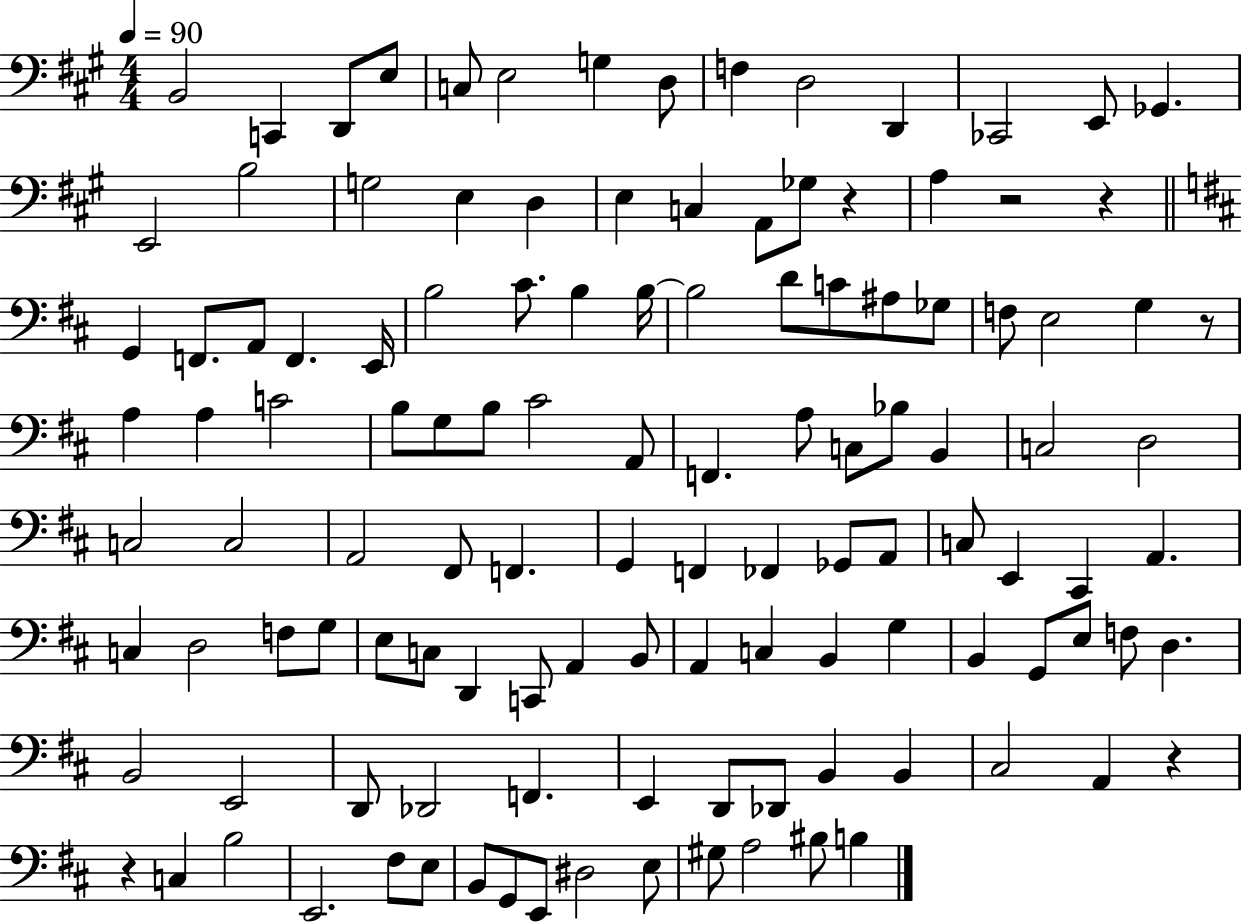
X:1
T:
M:4/4
L:1/8
Q:1/4=90
K:A clef=bass
B,,4 =C,,2 D,, E, | =C, E,4 =G,2 D, | =F,2 D,4 D,,2 | _C,,4 E,, _G,,3 |
E,,4 B,4 | =G,4 E,2 D,2 | E,2 =C,2 A,, _G, z2 | A,2 z4 z2 ||
K:D clef=bass
G,,2 =F,,3/2 A,, =F,,3 E,,/2 | B,4 C3/2 B,2 B,/2- | B,4 D =C ^A, _G, | =F, E,4 G,2 z |
A,2 A,2 =C4 | B, G, B, C4 A,, | =F,,3 A, =C, _B, =B,,2 | =C,4 D,4 |
=C,4 =C,4 | A,,4 F,, =F,,3 | G,,2 =F,,2 _F,,2 _G,, A,, | =C, E,,2 ^C,,2 A,,3 |
=C,2 D,4 =F, G, | E, =C, D,,2 =C,, A,,2 B,, | A,,2 =C,2 B,,2 G,2 | B,,2 G,, E, =F, D,3 |
B,,4 E,,4 | D,, _D,,4 =F,,3 | E,,2 D,, _D,, B,,2 B,,2 | C,4 A,,2 z2 |
z2 =C,2 B,4 | E,,6 F, E, | B,, G,, E,, ^D,4 E, | ^G, A,4 ^B, =B,2 |]